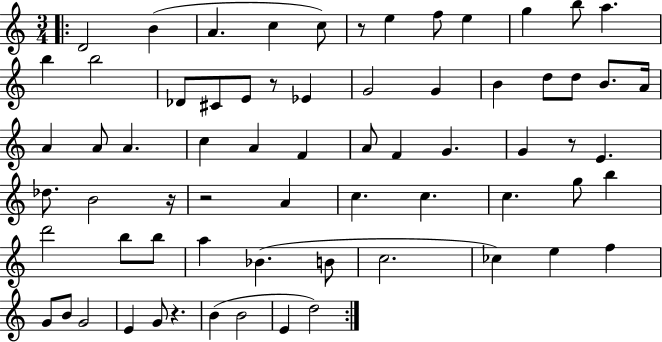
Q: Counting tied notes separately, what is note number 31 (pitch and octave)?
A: A4